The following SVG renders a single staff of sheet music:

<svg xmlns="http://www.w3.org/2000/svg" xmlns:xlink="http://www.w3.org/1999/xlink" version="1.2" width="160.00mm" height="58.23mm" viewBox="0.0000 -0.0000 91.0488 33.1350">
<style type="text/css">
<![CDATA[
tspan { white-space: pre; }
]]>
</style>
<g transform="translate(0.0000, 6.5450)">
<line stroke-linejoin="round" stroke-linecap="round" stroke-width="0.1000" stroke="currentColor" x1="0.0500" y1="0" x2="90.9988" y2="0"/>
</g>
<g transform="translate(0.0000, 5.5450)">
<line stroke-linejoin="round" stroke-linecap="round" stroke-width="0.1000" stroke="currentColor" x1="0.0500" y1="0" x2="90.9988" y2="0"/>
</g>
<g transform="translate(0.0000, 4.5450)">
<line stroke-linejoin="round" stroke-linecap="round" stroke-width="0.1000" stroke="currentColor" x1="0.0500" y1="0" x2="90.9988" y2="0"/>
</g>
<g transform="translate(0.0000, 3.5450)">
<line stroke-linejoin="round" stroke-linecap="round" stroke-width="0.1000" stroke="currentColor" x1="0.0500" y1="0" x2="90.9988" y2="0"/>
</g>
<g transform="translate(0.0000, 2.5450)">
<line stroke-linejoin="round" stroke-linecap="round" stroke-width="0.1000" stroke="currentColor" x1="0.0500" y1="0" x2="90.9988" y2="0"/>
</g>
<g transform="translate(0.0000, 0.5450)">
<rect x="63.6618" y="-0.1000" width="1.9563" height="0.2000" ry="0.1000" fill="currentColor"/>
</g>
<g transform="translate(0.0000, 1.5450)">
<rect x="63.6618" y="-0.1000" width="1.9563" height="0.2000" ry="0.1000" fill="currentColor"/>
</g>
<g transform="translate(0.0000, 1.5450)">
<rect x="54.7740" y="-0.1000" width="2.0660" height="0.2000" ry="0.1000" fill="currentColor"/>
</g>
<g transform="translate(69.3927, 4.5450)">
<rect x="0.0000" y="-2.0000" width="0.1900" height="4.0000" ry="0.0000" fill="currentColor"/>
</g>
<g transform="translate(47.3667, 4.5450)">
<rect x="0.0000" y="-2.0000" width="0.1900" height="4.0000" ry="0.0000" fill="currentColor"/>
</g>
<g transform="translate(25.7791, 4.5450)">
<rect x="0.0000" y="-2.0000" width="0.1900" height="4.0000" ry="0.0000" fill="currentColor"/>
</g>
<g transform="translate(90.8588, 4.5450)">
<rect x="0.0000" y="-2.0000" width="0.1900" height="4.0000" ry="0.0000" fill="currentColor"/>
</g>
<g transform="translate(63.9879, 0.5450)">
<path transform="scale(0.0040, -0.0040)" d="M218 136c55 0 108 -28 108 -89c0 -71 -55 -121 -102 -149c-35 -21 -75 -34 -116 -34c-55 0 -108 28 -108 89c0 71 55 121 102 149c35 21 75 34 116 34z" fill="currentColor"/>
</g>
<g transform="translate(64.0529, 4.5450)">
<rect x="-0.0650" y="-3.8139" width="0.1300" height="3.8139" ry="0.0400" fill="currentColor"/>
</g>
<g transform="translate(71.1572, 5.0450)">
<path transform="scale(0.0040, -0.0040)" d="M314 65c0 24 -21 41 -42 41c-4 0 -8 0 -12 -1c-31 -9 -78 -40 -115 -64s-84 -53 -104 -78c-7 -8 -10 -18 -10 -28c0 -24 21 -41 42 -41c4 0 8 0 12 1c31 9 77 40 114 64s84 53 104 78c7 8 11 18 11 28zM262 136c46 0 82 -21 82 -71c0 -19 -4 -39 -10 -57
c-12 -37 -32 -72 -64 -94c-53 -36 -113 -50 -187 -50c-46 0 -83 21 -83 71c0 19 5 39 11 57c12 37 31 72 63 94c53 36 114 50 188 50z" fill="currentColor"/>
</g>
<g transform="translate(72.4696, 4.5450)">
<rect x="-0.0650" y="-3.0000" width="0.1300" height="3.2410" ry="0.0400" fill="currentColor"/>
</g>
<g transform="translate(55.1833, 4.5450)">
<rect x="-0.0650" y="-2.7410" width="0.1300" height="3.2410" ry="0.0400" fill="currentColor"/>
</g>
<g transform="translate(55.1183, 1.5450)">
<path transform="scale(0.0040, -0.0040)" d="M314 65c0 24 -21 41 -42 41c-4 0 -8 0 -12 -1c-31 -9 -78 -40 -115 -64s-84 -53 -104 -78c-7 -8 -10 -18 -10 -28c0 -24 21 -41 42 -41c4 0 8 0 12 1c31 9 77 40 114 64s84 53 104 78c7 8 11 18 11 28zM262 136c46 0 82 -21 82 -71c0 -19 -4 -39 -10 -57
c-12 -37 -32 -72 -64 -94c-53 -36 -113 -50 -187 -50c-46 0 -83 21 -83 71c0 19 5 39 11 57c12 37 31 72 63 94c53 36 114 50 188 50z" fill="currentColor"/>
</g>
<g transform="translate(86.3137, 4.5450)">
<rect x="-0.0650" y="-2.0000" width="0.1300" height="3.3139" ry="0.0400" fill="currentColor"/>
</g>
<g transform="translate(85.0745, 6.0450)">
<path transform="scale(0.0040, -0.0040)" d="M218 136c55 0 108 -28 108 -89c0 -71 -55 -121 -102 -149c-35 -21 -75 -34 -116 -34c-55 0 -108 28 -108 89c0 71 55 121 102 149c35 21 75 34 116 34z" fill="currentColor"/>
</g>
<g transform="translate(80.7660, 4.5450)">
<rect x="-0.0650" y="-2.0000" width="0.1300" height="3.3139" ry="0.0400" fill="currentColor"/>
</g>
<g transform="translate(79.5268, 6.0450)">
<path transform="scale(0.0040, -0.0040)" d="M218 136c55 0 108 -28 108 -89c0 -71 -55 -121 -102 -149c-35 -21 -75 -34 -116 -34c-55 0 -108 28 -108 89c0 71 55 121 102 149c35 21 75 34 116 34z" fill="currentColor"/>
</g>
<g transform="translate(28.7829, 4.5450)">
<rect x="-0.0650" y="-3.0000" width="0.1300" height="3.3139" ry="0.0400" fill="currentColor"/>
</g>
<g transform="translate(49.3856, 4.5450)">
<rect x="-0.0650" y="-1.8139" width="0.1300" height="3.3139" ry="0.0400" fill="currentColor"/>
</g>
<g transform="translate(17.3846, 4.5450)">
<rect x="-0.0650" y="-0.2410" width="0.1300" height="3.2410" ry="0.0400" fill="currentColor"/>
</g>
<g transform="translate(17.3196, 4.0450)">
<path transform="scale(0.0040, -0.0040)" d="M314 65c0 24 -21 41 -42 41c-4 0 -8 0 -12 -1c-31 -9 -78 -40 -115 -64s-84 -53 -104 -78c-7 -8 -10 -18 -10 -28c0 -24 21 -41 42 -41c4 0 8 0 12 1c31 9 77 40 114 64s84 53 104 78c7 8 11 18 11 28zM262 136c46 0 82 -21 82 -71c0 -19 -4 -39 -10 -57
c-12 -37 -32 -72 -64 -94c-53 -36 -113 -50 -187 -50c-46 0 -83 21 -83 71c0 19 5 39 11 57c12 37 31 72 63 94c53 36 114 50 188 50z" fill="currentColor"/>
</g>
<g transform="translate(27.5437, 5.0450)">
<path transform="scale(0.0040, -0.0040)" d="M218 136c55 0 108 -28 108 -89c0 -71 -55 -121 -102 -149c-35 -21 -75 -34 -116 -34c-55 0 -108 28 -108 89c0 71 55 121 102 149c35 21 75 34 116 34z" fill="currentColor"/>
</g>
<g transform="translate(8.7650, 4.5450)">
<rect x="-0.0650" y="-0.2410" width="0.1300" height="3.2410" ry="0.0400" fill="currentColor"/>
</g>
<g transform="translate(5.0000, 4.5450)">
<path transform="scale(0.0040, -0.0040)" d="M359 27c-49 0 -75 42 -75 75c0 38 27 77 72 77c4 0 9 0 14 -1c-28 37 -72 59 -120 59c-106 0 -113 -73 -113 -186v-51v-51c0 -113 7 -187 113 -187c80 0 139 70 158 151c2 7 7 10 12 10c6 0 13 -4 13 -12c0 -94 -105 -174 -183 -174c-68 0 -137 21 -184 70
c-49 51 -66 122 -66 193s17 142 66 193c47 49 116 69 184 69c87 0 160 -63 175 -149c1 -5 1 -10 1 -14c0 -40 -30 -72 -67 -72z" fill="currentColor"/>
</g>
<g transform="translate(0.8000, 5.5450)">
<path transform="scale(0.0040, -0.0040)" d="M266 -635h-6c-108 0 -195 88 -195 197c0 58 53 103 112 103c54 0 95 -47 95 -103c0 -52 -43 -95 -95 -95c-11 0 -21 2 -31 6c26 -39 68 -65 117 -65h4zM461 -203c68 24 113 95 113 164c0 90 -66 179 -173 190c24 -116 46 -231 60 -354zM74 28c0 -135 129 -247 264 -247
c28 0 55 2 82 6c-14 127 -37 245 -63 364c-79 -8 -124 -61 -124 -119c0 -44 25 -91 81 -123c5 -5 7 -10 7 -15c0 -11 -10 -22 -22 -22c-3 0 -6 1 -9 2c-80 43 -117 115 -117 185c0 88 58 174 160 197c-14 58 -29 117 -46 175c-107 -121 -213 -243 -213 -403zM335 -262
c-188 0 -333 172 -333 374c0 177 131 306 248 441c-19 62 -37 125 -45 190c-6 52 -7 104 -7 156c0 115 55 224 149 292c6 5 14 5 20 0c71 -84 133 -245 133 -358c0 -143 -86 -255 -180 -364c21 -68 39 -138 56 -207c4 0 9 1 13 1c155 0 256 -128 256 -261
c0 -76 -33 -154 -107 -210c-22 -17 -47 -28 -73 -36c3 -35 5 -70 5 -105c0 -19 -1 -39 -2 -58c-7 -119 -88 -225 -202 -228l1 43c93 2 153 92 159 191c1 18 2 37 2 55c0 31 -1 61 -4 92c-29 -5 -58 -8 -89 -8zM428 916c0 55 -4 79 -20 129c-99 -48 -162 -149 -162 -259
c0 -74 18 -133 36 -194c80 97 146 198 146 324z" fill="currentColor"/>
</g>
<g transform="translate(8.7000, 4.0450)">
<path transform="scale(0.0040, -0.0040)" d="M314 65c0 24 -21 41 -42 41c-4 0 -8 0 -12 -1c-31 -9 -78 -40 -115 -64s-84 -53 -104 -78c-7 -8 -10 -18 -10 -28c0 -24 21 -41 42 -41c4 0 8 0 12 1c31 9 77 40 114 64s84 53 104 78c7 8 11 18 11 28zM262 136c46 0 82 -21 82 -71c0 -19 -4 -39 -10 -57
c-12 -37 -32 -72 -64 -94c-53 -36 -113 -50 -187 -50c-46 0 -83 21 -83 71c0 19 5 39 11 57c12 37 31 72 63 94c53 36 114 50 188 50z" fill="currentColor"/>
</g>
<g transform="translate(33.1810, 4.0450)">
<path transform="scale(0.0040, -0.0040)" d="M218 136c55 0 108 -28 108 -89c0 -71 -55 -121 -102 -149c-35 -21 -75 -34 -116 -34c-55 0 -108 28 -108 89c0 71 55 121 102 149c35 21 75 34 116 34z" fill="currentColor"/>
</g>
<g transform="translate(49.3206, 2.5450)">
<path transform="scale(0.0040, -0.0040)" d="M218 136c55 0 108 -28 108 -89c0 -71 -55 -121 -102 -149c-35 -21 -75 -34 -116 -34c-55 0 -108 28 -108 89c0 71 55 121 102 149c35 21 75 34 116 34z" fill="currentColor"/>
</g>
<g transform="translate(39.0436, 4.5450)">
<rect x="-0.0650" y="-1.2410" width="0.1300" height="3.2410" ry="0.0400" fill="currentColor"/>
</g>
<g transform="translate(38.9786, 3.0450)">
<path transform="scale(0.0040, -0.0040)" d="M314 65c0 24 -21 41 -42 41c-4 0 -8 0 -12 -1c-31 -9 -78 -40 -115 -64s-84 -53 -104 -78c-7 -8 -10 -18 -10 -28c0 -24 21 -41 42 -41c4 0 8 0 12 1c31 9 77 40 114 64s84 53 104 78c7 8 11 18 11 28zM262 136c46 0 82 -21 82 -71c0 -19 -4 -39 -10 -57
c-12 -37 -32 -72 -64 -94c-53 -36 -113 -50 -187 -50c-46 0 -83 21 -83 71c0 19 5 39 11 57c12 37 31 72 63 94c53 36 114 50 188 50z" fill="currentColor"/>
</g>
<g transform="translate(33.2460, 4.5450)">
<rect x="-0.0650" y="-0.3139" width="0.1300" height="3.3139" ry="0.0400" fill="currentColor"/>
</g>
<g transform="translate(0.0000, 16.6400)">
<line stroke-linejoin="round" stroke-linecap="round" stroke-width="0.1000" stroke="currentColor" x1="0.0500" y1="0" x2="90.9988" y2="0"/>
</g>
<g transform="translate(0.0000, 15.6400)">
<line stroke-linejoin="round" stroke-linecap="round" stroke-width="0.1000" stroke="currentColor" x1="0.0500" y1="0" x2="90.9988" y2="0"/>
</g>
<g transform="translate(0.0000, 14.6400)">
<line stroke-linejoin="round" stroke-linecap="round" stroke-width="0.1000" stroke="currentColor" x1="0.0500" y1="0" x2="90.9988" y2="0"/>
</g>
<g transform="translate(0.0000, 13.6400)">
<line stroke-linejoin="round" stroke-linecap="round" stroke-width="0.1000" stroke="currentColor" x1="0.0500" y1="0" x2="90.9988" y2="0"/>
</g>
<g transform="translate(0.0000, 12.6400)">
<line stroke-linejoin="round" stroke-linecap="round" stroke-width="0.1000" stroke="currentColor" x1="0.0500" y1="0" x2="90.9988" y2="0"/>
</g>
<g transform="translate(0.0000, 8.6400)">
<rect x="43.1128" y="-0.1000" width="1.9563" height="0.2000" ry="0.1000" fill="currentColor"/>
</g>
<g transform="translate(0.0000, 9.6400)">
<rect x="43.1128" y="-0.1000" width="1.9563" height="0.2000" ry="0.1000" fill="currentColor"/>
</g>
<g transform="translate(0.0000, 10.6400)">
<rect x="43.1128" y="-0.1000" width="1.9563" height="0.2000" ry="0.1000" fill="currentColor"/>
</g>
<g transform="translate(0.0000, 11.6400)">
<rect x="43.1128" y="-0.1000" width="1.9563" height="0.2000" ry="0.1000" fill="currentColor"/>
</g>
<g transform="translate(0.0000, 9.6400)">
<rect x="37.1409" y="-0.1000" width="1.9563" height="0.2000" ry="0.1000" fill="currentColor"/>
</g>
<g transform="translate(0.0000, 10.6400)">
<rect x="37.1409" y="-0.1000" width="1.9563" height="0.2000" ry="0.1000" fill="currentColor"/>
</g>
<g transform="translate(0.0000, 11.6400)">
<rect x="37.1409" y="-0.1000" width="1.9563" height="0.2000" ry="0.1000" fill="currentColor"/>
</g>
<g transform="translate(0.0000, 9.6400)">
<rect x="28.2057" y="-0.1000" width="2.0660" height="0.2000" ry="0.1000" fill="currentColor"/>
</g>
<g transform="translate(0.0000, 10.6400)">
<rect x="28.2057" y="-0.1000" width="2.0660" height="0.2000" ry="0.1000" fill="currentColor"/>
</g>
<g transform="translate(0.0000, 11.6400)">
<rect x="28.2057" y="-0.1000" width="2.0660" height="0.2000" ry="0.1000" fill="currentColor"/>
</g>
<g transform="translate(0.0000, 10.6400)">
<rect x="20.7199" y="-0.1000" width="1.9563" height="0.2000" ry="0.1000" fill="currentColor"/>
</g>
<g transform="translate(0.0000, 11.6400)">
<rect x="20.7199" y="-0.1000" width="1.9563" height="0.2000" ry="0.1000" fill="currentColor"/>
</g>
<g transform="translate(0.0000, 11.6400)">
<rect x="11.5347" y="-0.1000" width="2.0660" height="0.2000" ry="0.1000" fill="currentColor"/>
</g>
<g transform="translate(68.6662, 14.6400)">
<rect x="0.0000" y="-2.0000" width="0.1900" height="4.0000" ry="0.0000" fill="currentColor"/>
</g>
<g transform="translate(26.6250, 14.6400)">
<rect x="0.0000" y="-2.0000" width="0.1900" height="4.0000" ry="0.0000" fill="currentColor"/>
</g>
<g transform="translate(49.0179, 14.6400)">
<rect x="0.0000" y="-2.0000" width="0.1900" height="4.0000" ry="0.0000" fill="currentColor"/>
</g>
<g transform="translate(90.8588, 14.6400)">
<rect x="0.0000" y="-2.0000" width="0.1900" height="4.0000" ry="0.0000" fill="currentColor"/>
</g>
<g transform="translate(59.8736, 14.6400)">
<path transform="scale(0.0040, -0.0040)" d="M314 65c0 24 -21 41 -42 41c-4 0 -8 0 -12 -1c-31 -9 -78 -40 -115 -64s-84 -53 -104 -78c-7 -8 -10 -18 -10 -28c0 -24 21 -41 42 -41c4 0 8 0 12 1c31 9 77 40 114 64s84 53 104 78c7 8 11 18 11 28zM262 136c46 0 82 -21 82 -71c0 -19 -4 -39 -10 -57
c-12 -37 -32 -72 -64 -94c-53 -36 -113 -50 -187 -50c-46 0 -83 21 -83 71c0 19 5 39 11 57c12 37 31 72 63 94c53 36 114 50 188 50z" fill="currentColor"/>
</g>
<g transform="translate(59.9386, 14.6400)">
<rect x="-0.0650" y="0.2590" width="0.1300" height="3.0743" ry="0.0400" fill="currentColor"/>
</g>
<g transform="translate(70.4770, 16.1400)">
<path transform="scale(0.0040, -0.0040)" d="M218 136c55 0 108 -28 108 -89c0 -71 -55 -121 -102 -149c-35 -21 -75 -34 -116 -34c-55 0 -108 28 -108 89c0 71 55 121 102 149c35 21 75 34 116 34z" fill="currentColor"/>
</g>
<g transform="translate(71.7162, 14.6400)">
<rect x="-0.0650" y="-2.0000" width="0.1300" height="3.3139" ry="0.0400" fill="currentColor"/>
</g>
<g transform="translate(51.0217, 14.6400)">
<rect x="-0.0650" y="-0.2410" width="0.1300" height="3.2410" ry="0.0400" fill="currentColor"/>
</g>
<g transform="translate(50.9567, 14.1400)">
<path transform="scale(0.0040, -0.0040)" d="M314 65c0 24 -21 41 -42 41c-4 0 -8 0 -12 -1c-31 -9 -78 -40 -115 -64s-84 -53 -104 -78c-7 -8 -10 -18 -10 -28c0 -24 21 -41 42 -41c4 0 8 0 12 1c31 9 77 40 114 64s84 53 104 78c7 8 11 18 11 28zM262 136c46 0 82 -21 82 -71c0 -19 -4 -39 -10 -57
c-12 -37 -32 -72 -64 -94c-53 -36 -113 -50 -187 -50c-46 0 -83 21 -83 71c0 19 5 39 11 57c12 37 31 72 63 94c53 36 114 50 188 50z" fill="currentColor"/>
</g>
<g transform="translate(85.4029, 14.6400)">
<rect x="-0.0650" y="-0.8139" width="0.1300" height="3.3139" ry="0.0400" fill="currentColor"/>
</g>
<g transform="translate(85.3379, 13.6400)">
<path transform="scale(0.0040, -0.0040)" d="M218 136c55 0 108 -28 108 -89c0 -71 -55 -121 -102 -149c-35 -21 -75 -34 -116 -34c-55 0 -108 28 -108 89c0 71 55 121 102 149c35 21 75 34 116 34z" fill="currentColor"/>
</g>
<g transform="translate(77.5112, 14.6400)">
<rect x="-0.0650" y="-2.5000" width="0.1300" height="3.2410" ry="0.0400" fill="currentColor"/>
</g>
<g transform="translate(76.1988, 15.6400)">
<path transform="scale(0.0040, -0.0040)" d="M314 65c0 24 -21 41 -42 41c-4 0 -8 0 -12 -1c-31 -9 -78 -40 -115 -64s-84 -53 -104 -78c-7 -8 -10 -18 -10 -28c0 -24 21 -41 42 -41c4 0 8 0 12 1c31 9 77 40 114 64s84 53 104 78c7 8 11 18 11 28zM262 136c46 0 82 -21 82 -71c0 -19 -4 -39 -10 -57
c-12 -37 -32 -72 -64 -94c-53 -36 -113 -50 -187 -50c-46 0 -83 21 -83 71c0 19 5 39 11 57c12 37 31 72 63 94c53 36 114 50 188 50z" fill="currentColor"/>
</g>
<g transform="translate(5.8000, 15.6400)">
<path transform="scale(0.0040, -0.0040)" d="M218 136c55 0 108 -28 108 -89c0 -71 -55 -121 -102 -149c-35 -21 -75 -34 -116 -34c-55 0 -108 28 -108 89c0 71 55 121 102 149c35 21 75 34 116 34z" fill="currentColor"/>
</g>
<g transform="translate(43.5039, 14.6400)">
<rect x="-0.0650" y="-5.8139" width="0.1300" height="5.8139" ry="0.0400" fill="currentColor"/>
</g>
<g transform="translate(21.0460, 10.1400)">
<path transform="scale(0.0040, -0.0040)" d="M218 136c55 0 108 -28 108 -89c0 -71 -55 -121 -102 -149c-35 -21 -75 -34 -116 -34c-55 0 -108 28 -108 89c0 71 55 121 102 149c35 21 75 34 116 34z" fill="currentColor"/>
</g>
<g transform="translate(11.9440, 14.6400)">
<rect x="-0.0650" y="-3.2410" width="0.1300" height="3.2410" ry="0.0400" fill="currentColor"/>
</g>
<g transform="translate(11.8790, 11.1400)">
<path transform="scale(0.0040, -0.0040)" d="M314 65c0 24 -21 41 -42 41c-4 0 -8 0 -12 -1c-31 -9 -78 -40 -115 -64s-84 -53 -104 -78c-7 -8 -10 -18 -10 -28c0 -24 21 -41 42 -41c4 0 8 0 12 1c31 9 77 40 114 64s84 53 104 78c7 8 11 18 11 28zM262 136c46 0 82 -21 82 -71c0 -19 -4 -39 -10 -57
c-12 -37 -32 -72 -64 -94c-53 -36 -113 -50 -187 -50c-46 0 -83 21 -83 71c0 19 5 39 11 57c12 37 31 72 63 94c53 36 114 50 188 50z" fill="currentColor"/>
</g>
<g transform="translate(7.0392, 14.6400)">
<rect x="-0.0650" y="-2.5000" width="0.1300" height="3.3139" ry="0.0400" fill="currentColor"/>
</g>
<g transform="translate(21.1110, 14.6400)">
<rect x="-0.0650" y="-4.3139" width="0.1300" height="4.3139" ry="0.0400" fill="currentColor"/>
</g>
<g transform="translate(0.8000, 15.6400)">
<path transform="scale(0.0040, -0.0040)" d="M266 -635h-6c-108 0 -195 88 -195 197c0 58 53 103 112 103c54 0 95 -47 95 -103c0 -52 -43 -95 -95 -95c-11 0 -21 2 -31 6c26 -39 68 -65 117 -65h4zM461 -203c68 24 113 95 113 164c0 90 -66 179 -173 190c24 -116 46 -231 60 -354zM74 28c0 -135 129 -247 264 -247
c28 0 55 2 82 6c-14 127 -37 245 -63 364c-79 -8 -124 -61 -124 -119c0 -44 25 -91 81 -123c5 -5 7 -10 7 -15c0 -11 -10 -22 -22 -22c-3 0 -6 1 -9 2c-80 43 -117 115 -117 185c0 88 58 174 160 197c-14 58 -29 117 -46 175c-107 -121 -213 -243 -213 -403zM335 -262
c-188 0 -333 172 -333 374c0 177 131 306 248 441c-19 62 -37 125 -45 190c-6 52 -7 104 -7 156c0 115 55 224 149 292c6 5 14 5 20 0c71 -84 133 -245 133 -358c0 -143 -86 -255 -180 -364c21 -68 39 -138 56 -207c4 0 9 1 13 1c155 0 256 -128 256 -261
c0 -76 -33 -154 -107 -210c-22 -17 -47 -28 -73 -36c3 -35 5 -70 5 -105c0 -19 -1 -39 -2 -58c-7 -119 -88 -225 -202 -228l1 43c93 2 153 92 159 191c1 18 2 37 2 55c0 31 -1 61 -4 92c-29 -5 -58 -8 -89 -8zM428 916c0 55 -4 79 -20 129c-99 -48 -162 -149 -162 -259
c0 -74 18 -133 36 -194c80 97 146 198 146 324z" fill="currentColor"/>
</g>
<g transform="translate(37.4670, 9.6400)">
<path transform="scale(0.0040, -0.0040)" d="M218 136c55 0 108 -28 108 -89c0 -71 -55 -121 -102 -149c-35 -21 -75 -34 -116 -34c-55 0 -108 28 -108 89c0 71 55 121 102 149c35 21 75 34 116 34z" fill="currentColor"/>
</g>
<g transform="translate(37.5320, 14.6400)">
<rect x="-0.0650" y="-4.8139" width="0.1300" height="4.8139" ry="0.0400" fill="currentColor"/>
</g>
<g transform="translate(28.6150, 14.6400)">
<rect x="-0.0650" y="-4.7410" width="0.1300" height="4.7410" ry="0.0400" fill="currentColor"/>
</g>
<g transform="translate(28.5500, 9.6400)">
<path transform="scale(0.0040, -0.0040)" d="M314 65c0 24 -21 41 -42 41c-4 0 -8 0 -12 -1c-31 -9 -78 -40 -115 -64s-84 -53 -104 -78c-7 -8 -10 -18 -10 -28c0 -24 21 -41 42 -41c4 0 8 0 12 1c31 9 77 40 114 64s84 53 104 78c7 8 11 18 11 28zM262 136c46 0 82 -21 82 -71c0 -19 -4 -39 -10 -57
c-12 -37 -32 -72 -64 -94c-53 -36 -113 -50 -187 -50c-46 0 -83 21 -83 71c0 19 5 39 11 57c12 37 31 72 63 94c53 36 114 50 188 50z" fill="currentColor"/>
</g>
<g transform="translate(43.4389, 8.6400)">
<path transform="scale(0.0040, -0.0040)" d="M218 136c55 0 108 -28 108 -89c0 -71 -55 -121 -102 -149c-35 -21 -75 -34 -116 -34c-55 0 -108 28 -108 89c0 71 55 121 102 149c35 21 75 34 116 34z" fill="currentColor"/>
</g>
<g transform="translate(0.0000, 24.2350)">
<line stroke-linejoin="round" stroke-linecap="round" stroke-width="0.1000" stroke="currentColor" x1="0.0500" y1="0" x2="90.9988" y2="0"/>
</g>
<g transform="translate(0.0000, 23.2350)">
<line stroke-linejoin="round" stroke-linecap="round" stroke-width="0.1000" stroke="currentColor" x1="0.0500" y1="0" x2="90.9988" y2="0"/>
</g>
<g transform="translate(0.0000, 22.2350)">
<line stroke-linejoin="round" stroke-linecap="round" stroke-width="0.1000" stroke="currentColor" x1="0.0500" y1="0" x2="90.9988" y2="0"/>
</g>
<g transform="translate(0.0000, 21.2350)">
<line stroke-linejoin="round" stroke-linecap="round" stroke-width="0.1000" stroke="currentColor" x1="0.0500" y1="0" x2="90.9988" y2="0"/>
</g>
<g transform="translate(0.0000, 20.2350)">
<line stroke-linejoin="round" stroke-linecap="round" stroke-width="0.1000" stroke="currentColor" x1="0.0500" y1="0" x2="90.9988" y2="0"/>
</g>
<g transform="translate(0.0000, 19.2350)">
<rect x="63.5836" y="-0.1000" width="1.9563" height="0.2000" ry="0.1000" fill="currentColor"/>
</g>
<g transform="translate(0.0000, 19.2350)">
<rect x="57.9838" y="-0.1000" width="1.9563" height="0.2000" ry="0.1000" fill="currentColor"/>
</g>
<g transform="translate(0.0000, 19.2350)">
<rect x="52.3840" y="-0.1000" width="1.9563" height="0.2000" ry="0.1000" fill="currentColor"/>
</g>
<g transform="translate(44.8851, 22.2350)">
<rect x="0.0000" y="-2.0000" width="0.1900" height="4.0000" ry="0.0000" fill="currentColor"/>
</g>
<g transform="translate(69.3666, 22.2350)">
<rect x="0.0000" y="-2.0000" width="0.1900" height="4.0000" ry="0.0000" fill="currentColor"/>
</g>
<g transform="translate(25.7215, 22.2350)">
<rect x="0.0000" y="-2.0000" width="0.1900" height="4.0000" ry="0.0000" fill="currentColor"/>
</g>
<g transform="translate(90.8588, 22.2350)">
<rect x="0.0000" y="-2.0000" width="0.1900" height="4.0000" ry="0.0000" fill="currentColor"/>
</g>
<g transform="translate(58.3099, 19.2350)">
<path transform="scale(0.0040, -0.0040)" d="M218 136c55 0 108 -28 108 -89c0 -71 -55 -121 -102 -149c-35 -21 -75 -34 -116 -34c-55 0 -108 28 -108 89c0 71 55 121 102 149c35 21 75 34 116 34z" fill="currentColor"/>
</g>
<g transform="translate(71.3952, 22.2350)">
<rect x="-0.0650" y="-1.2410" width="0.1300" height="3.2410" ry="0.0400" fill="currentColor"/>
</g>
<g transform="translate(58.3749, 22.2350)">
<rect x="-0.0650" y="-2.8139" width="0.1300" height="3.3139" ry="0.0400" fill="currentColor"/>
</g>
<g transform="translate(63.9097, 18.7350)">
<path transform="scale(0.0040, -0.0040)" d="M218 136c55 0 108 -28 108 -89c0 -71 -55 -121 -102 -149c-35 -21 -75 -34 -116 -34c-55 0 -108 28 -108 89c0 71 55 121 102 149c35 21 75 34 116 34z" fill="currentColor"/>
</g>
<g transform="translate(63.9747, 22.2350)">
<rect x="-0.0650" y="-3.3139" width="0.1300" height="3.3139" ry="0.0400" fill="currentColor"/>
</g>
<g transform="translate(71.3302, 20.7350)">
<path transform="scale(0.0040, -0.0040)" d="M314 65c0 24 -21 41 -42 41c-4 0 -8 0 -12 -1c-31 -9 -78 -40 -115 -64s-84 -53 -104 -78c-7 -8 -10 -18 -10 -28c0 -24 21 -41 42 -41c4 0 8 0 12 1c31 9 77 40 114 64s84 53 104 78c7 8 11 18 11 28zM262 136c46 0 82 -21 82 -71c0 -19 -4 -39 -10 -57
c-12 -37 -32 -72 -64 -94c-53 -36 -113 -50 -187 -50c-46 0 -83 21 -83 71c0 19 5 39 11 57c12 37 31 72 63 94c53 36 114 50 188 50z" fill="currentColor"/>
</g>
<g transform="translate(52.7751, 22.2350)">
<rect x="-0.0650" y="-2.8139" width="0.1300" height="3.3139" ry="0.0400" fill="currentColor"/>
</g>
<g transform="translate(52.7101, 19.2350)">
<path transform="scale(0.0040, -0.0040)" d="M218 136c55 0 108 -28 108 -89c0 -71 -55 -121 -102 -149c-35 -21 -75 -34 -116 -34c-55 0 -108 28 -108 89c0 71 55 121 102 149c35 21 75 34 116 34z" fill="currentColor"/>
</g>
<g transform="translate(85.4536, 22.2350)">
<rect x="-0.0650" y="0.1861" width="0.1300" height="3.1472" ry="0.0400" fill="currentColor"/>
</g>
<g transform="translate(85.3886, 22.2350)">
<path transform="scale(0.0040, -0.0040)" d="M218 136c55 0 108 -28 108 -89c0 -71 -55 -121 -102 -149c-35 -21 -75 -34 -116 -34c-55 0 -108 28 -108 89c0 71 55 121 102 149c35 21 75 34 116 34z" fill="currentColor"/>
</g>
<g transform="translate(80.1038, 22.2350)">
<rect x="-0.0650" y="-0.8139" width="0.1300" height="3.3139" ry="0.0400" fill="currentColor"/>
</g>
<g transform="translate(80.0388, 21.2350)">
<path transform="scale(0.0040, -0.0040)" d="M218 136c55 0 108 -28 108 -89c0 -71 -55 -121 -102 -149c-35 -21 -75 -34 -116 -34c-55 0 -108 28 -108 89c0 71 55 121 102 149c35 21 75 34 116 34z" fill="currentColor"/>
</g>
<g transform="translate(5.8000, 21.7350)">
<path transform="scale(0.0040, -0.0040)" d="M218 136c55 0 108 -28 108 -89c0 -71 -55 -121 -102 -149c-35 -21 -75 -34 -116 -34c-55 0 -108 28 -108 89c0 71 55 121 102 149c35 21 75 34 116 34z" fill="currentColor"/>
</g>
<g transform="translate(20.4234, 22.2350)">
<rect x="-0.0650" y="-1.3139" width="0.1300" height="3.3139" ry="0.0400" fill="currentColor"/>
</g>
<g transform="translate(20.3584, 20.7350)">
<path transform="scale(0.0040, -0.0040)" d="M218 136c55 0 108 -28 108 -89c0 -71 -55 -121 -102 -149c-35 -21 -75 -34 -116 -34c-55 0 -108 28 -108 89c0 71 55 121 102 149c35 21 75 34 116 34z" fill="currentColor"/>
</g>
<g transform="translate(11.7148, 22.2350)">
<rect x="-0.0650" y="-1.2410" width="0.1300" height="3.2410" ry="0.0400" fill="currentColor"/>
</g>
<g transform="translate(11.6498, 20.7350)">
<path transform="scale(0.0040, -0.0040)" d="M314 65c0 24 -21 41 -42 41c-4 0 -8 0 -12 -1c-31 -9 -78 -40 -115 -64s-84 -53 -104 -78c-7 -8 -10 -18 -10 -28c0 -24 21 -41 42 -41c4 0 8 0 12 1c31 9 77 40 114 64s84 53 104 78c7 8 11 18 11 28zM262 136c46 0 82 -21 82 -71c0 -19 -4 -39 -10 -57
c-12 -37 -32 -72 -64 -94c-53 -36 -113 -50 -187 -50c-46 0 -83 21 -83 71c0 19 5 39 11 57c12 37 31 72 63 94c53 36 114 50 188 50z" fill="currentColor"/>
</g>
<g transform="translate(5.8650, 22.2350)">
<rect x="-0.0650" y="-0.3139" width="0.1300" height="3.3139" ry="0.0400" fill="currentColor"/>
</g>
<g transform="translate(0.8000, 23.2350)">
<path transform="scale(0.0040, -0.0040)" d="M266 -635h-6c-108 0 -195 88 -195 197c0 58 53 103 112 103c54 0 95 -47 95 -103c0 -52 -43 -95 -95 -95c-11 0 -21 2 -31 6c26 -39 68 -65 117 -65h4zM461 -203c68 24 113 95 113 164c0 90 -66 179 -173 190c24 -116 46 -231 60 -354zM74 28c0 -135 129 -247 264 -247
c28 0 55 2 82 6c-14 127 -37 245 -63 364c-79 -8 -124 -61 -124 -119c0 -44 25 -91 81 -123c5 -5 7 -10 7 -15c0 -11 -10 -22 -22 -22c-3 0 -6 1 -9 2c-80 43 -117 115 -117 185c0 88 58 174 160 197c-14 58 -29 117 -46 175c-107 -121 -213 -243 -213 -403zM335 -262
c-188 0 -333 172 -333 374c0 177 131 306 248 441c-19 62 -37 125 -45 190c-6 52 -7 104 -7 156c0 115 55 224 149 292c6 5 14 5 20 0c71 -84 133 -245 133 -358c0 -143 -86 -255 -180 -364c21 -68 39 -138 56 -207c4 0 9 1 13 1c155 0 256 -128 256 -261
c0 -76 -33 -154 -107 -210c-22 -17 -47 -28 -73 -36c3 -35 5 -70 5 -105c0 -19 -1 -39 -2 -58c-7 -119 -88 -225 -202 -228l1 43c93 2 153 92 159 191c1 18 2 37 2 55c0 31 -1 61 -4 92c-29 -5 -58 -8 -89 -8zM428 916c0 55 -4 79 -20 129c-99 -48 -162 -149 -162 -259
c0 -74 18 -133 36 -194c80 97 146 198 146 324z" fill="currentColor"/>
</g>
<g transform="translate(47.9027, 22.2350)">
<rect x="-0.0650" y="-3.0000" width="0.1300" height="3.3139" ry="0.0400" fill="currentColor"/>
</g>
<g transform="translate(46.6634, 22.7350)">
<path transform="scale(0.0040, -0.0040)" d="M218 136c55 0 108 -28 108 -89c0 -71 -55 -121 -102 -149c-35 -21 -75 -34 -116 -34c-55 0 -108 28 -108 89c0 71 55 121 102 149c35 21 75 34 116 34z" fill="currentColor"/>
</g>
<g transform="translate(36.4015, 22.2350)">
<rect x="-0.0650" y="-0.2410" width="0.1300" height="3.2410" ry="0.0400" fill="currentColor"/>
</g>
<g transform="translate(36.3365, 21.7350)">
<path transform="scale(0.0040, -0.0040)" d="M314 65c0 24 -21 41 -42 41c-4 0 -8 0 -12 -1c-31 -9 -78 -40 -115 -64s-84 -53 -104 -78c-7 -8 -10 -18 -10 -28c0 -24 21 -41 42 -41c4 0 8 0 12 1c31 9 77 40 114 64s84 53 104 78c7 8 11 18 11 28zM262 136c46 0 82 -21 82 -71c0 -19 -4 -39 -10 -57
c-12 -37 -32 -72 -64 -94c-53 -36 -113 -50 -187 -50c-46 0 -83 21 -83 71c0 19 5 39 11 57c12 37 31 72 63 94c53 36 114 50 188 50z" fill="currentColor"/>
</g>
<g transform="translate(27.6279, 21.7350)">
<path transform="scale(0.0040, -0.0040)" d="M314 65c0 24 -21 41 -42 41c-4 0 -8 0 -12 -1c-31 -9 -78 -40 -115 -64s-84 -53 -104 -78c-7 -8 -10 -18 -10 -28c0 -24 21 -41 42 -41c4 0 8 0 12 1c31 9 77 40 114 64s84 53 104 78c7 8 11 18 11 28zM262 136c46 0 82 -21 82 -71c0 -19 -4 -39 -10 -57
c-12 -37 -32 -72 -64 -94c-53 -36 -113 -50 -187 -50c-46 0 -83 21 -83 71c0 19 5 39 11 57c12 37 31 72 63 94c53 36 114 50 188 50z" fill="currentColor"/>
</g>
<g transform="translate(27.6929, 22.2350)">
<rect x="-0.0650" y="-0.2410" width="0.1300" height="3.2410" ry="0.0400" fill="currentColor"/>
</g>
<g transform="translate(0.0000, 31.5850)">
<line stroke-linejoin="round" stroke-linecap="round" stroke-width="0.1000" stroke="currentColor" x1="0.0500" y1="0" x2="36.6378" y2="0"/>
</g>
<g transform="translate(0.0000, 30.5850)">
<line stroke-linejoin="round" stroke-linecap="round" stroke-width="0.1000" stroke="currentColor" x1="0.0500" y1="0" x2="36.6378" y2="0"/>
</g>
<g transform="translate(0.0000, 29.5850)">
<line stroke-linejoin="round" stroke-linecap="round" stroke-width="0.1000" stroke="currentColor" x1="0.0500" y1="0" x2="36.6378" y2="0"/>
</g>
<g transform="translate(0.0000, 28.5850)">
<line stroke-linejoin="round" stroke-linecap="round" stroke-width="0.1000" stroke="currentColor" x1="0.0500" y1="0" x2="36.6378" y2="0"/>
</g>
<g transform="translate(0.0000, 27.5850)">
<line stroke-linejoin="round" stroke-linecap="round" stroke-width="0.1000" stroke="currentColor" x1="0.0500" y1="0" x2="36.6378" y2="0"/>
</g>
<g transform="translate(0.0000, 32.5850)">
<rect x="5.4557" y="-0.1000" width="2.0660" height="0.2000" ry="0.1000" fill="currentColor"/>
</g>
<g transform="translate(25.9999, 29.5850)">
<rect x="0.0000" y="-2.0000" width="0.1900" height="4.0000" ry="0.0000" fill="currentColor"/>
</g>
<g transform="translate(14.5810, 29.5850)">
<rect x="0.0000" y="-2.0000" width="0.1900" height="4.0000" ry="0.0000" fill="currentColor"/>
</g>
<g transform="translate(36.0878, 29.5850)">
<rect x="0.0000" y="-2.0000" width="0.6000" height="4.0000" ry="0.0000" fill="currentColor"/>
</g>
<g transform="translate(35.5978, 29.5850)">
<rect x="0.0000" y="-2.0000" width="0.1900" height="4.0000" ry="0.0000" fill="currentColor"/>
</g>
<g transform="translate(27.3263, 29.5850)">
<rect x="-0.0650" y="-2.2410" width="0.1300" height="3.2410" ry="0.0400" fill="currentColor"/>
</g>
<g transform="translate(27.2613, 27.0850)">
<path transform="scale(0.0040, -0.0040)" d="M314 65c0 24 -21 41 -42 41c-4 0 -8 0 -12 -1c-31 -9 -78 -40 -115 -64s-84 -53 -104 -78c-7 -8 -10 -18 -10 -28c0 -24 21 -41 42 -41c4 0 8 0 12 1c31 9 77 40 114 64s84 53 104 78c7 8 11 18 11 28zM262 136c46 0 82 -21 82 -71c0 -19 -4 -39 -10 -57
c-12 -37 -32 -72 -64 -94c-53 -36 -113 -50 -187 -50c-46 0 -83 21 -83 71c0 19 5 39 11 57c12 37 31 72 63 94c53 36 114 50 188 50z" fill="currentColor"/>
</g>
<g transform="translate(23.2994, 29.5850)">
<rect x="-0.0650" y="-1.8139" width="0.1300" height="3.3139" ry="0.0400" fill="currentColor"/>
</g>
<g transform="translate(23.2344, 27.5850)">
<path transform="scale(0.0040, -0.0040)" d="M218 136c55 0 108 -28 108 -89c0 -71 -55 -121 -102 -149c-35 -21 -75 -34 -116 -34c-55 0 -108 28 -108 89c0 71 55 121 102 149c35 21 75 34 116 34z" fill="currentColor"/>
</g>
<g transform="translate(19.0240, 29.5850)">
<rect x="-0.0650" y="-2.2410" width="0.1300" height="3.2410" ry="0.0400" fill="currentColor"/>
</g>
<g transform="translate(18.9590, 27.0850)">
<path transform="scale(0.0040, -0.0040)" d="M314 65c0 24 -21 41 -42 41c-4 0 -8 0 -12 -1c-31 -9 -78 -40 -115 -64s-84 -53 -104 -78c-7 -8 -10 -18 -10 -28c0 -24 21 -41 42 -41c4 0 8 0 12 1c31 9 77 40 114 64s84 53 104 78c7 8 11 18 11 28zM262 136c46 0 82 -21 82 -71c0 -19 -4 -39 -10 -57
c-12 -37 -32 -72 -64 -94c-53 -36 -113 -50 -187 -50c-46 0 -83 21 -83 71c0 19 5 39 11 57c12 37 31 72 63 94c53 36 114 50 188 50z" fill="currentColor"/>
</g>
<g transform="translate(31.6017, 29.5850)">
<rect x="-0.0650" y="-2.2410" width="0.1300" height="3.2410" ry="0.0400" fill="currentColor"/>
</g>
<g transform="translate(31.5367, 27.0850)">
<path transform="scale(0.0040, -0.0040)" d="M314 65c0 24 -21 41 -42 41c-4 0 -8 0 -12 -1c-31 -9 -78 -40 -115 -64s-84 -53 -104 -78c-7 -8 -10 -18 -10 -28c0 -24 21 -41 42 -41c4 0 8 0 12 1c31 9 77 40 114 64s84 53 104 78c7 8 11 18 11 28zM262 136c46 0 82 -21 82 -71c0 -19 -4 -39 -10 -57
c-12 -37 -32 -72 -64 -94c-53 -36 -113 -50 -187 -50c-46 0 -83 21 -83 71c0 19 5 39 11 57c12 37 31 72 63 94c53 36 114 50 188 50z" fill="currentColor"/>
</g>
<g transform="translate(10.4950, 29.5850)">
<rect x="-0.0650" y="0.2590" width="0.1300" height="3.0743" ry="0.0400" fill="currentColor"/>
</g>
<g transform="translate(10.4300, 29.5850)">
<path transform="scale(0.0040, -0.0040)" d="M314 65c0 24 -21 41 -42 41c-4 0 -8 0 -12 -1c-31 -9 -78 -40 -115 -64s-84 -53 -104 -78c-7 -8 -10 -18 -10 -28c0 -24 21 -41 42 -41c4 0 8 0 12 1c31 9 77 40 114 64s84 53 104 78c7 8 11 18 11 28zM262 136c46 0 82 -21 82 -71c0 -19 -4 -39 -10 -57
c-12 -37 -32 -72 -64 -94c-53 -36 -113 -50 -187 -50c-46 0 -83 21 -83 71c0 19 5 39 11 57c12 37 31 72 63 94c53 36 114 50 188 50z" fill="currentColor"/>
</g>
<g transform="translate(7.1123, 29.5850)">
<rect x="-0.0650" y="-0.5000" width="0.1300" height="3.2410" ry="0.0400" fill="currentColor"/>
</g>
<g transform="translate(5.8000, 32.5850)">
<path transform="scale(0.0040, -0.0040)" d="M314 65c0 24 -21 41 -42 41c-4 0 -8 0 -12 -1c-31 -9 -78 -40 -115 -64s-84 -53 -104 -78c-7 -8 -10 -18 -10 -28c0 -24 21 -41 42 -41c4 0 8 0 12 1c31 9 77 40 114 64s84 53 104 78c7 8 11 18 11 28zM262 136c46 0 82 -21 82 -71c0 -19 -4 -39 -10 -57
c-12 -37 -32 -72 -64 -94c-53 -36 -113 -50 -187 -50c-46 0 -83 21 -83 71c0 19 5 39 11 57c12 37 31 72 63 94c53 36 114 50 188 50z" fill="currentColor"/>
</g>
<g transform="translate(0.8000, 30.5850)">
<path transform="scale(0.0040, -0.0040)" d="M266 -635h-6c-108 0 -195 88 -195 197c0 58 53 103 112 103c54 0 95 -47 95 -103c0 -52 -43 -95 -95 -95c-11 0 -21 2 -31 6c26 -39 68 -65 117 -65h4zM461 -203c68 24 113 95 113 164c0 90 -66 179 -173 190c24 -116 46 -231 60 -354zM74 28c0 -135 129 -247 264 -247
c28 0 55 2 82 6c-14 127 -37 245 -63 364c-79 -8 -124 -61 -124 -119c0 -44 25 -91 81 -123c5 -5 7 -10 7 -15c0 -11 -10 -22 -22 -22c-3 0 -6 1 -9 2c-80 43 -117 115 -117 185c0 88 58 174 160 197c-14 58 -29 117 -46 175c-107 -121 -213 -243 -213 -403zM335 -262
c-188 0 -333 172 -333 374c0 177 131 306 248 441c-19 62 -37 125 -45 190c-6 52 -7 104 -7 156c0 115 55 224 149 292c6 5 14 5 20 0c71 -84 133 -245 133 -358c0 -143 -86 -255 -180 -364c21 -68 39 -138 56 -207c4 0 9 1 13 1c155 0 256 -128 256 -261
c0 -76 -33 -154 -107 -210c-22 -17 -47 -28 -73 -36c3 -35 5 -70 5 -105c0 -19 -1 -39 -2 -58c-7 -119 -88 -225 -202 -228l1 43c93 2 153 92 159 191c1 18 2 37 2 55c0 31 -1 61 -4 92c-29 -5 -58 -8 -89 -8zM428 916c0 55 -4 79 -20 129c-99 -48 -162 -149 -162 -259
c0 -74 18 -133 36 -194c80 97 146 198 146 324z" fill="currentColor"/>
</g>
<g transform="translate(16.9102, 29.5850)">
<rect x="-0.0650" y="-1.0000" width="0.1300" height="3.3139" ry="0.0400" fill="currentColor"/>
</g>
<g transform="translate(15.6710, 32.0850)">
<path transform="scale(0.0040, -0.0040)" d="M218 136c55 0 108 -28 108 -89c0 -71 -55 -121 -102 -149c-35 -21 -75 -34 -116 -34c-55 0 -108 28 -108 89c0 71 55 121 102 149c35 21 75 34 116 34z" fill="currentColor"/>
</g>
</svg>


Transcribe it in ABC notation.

X:1
T:
M:C
L:1/8
K:C
c4 c4 | A2 c2 e4 | f2 a4 c'2 | A4 F2 F2 |
G2 b4 d'2 | e'4 e'2 g'2 | c4 B4 | F2 G4 d2 |
c2 e4 e2 | c4 c4 | A2 a2 a2 b2 | e4 d2 B2 |
C4 B4 | D2 g4 f2 | g4 g4 |]